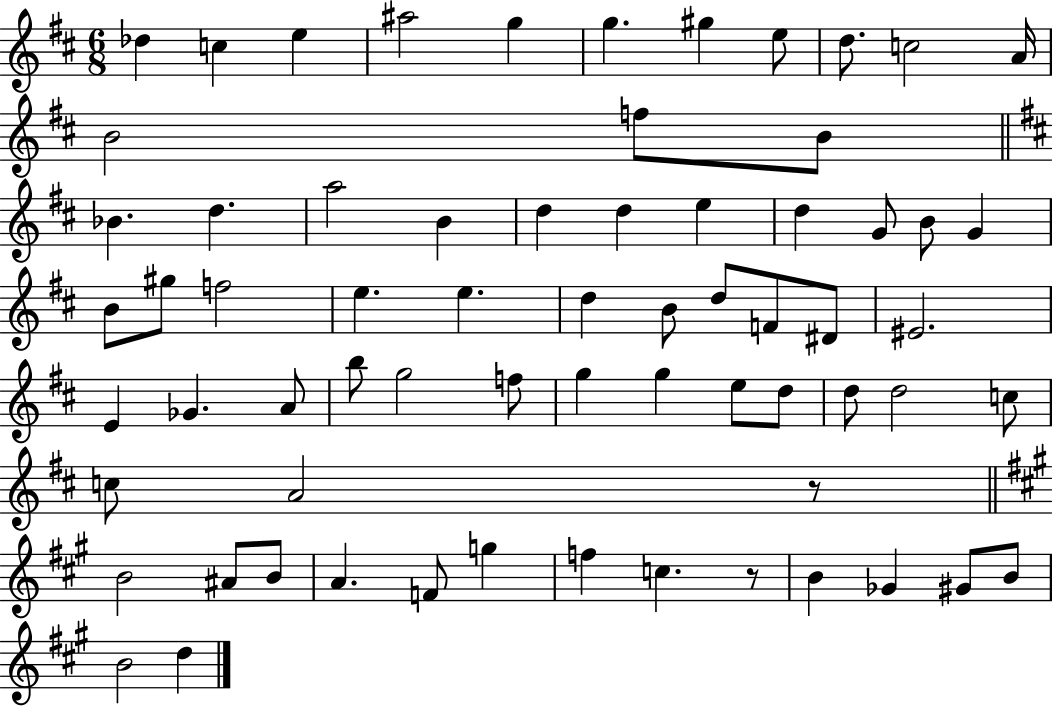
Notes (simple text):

Db5/q C5/q E5/q A#5/h G5/q G5/q. G#5/q E5/e D5/e. C5/h A4/s B4/h F5/e B4/e Bb4/q. D5/q. A5/h B4/q D5/q D5/q E5/q D5/q G4/e B4/e G4/q B4/e G#5/e F5/h E5/q. E5/q. D5/q B4/e D5/e F4/e D#4/e E#4/h. E4/q Gb4/q. A4/e B5/e G5/h F5/e G5/q G5/q E5/e D5/e D5/e D5/h C5/e C5/e A4/h R/e B4/h A#4/e B4/e A4/q. F4/e G5/q F5/q C5/q. R/e B4/q Gb4/q G#4/e B4/e B4/h D5/q